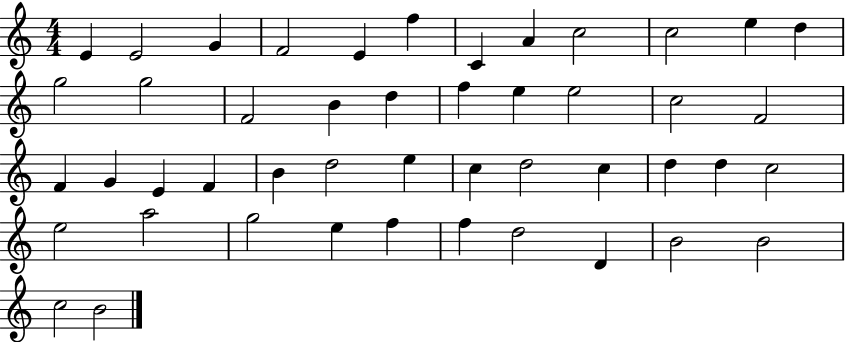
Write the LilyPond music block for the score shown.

{
  \clef treble
  \numericTimeSignature
  \time 4/4
  \key c \major
  e'4 e'2 g'4 | f'2 e'4 f''4 | c'4 a'4 c''2 | c''2 e''4 d''4 | \break g''2 g''2 | f'2 b'4 d''4 | f''4 e''4 e''2 | c''2 f'2 | \break f'4 g'4 e'4 f'4 | b'4 d''2 e''4 | c''4 d''2 c''4 | d''4 d''4 c''2 | \break e''2 a''2 | g''2 e''4 f''4 | f''4 d''2 d'4 | b'2 b'2 | \break c''2 b'2 | \bar "|."
}